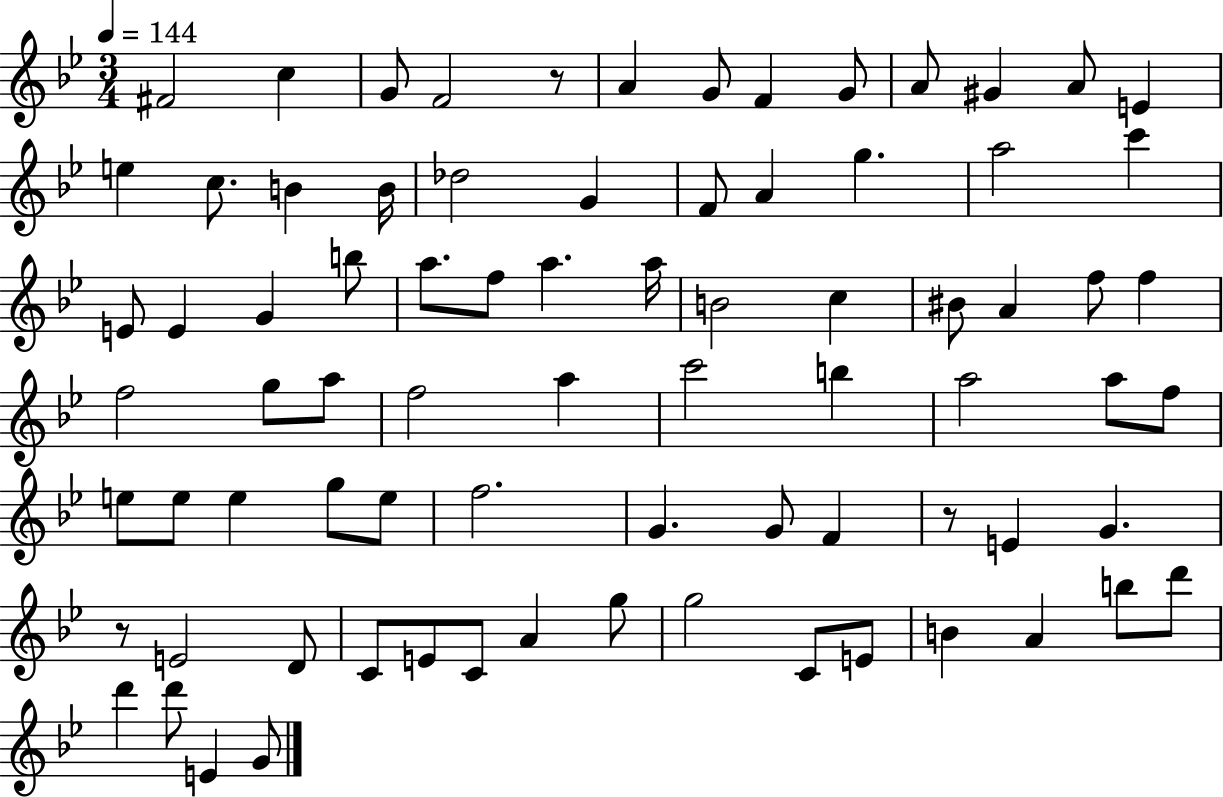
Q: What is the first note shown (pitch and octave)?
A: F#4